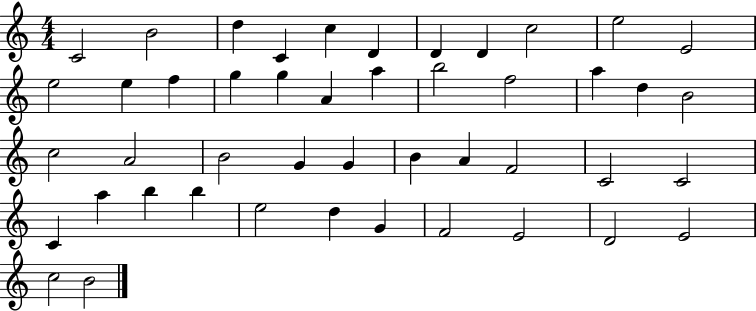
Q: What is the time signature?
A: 4/4